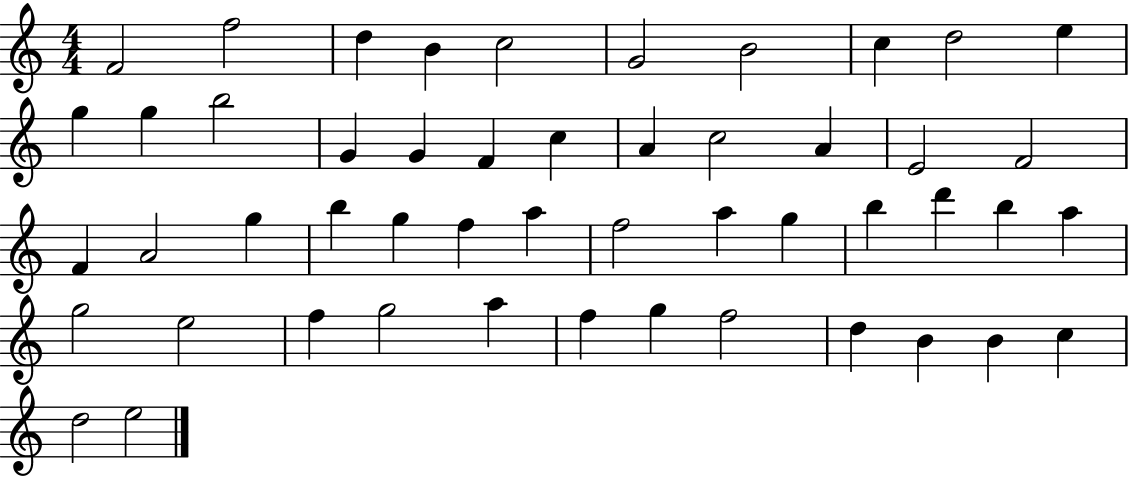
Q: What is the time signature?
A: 4/4